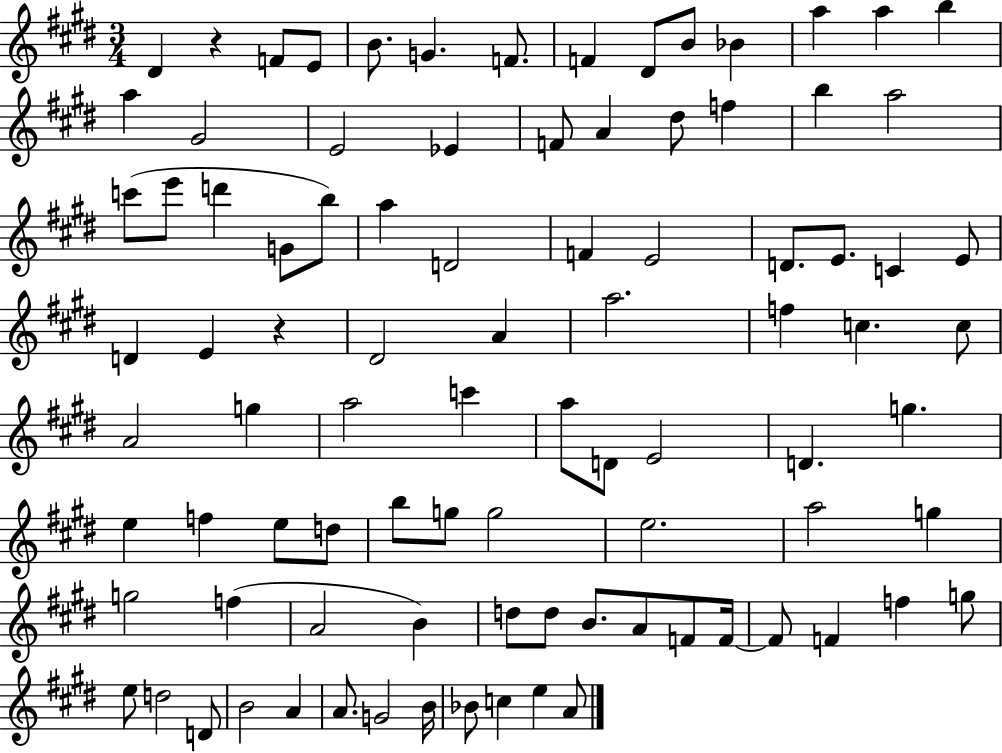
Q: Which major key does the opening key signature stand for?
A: E major